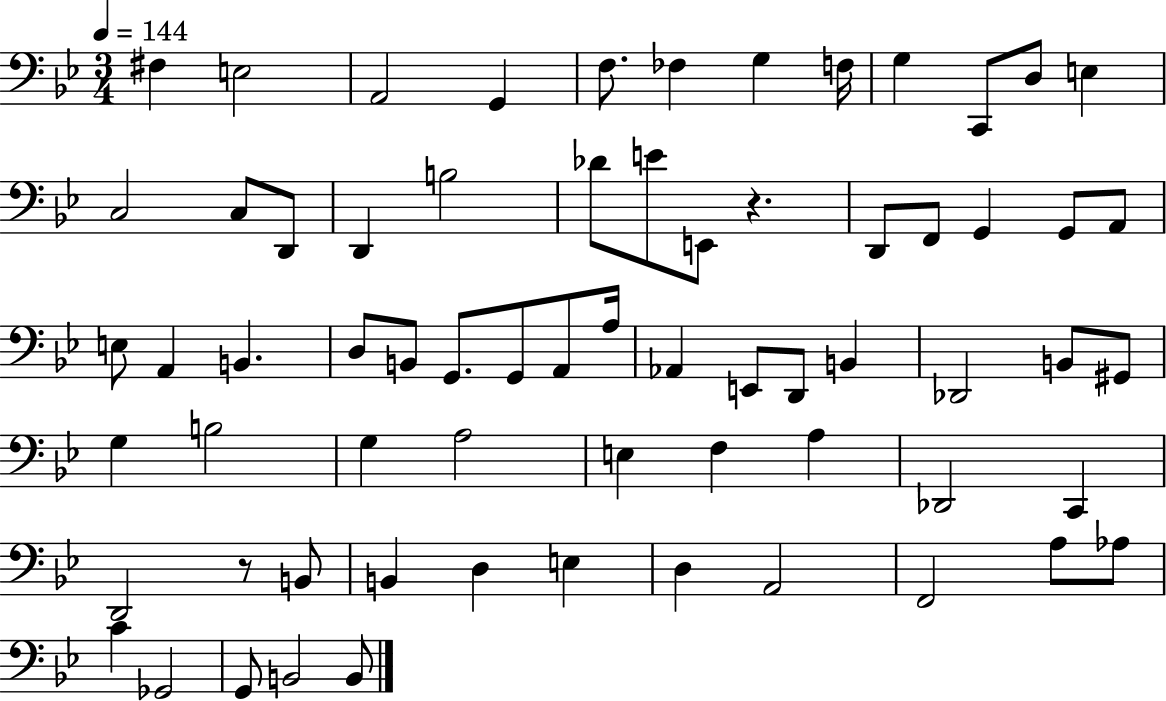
F#3/q E3/h A2/h G2/q F3/e. Fb3/q G3/q F3/s G3/q C2/e D3/e E3/q C3/h C3/e D2/e D2/q B3/h Db4/e E4/e E2/e R/q. D2/e F2/e G2/q G2/e A2/e E3/e A2/q B2/q. D3/e B2/e G2/e. G2/e A2/e A3/s Ab2/q E2/e D2/e B2/q Db2/h B2/e G#2/e G3/q B3/h G3/q A3/h E3/q F3/q A3/q Db2/h C2/q D2/h R/e B2/e B2/q D3/q E3/q D3/q A2/h F2/h A3/e Ab3/e C4/q Gb2/h G2/e B2/h B2/e